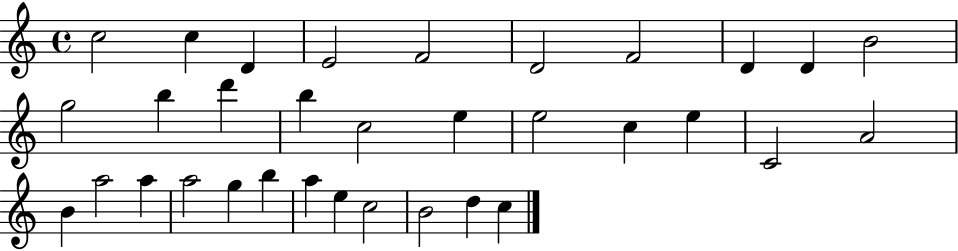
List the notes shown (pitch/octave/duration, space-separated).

C5/h C5/q D4/q E4/h F4/h D4/h F4/h D4/q D4/q B4/h G5/h B5/q D6/q B5/q C5/h E5/q E5/h C5/q E5/q C4/h A4/h B4/q A5/h A5/q A5/h G5/q B5/q A5/q E5/q C5/h B4/h D5/q C5/q